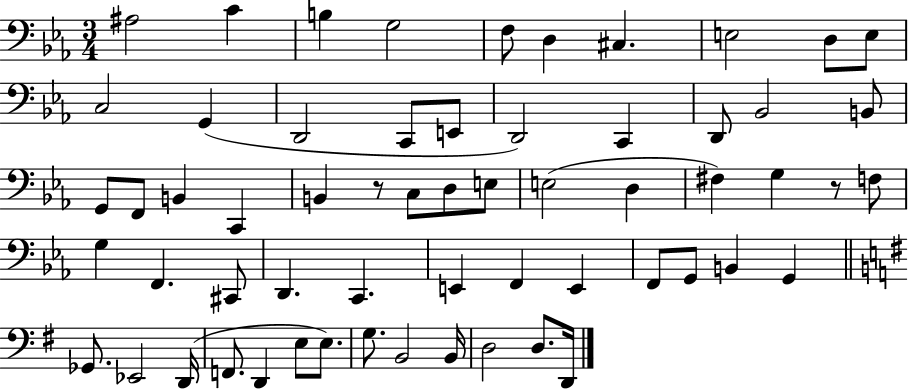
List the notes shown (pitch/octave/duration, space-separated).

A#3/h C4/q B3/q G3/h F3/e D3/q C#3/q. E3/h D3/e E3/e C3/h G2/q D2/h C2/e E2/e D2/h C2/q D2/e Bb2/h B2/e G2/e F2/e B2/q C2/q B2/q R/e C3/e D3/e E3/e E3/h D3/q F#3/q G3/q R/e F3/e G3/q F2/q. C#2/e D2/q. C2/q. E2/q F2/q E2/q F2/e G2/e B2/q G2/q Gb2/e. Eb2/h D2/s F2/e. D2/q E3/e E3/e. G3/e. B2/h B2/s D3/h D3/e. D2/s